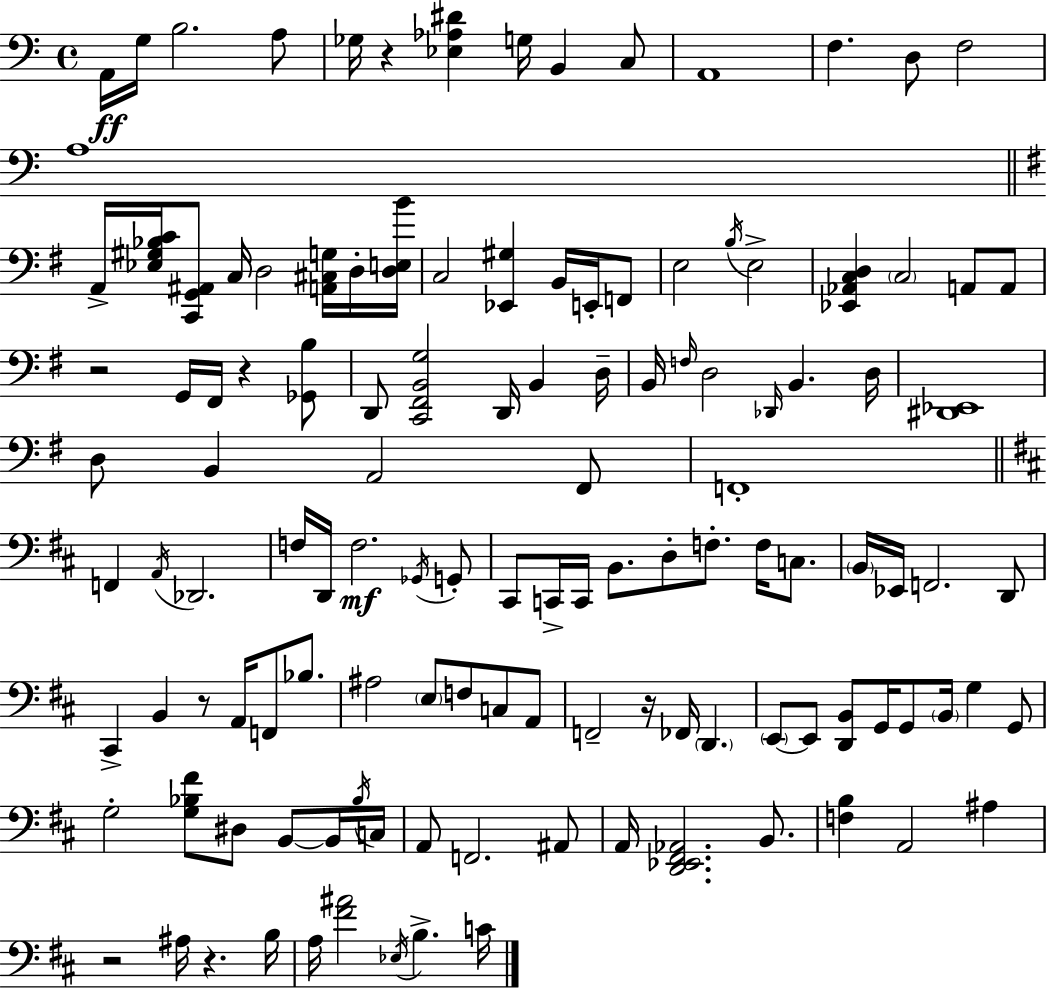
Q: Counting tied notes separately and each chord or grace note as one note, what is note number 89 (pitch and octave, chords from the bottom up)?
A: E2